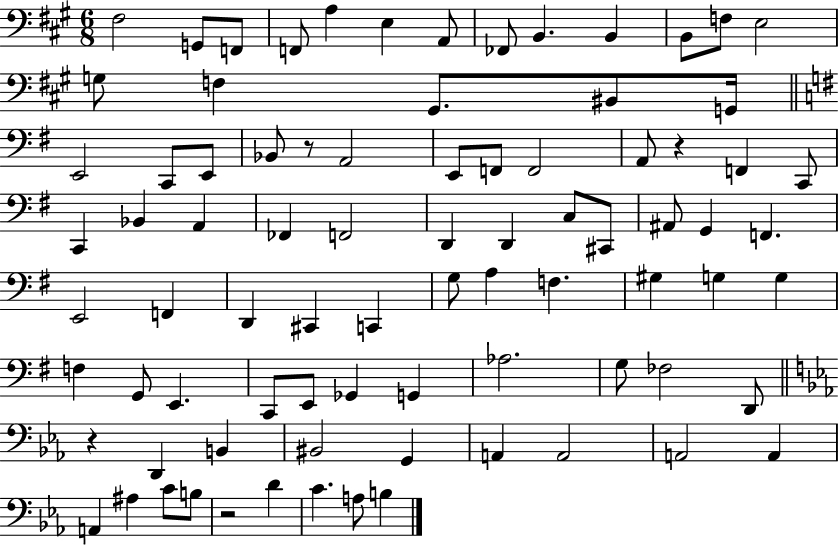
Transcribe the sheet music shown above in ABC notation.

X:1
T:
M:6/8
L:1/8
K:A clef=bass
F,4 =G,, =F,, | =F,, A,2 E,2 A,, | _F,, B,,3 B,,2 | B,, =F, E,4 |
=G, =F,2 ^G,,3/2 ^B,, =G,,/2 ||
K:G clef=bass
E,,4 C,, E,, | _B,, z A,,4 | E,, =F,, =F,,4 | A,, z2 =F,,2 C,, |
C,,2 _B,,2 A,,2 | _F,,2 =F,,4 | D,,2 D,,2 C, ^C,, | ^A,, G,,2 =F,,3 |
E,,4 =F,,2 | D,,2 ^C,,2 =C,,2 | G, A,2 =F,3 | ^G,2 =G,2 =G,2 |
=F,2 G,, E,,3 | C,, E,, _G,,2 =G,,2 | _A,6 | G, _F,4 D,, ||
K:Eb clef=bass
z2 D,,2 =B,,2 | ^B,,4 G,,2 | =A,,2 =A,,4 | =A,,4 =A,,2 |
=A,,2 ^A,2 C =B, | z4 D2 | C3 =A, =B,2 |]